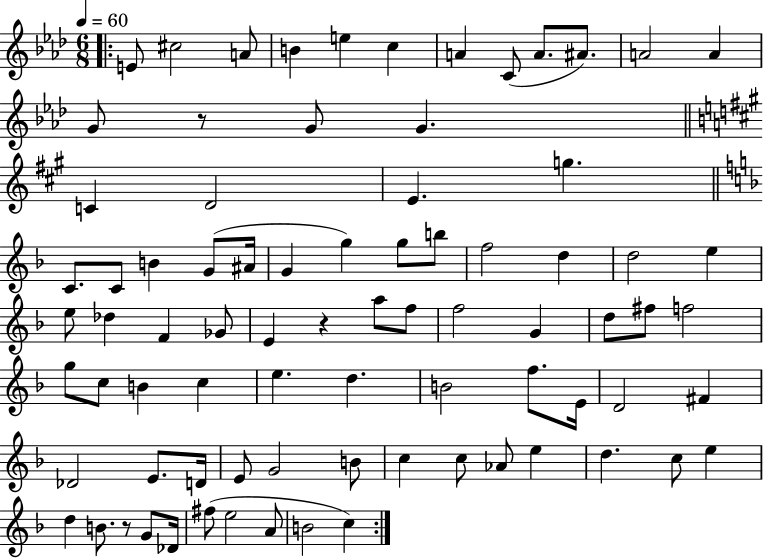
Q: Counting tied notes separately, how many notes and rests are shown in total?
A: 80